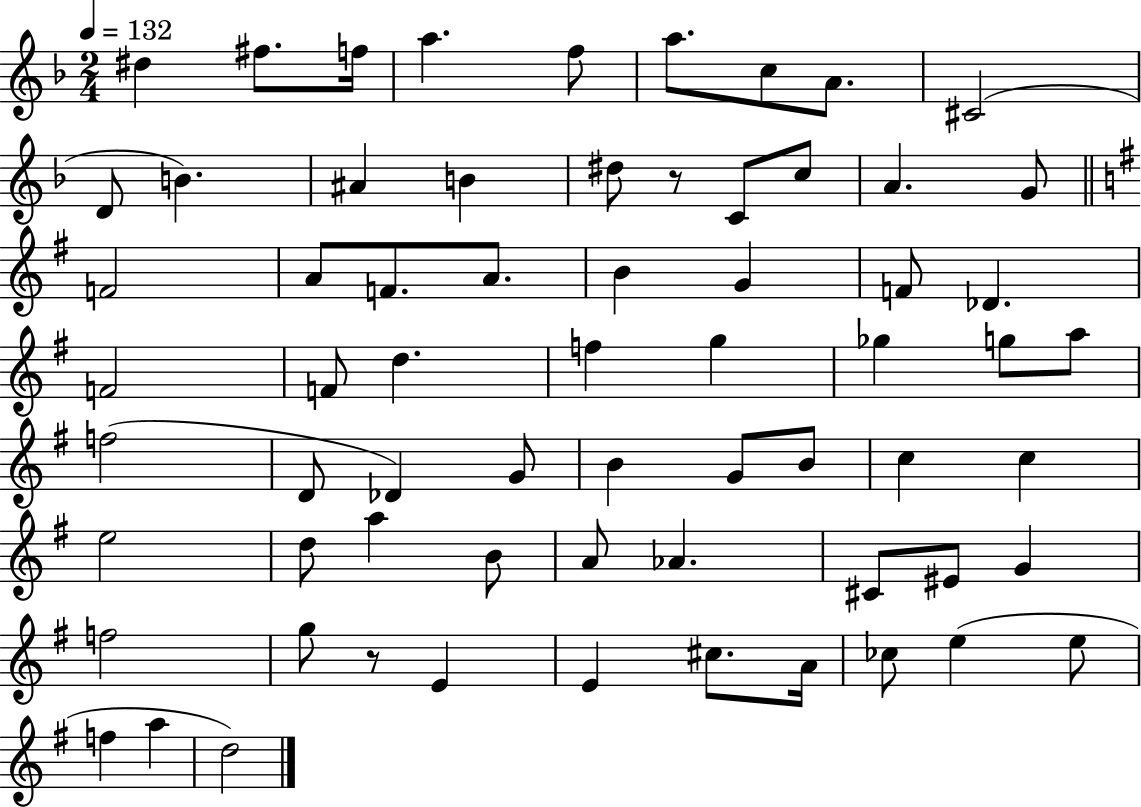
{
  \clef treble
  \numericTimeSignature
  \time 2/4
  \key f \major
  \tempo 4 = 132
  dis''4 fis''8. f''16 | a''4. f''8 | a''8. c''8 a'8. | cis'2( | \break d'8 b'4.) | ais'4 b'4 | dis''8 r8 c'8 c''8 | a'4. g'8 | \break \bar "||" \break \key g \major f'2 | a'8 f'8. a'8. | b'4 g'4 | f'8 des'4. | \break f'2 | f'8 d''4. | f''4 g''4 | ges''4 g''8 a''8 | \break f''2( | d'8 des'4) g'8 | b'4 g'8 b'8 | c''4 c''4 | \break e''2 | d''8 a''4 b'8 | a'8 aes'4. | cis'8 eis'8 g'4 | \break f''2 | g''8 r8 e'4 | e'4 cis''8. a'16 | ces''8 e''4( e''8 | \break f''4 a''4 | d''2) | \bar "|."
}